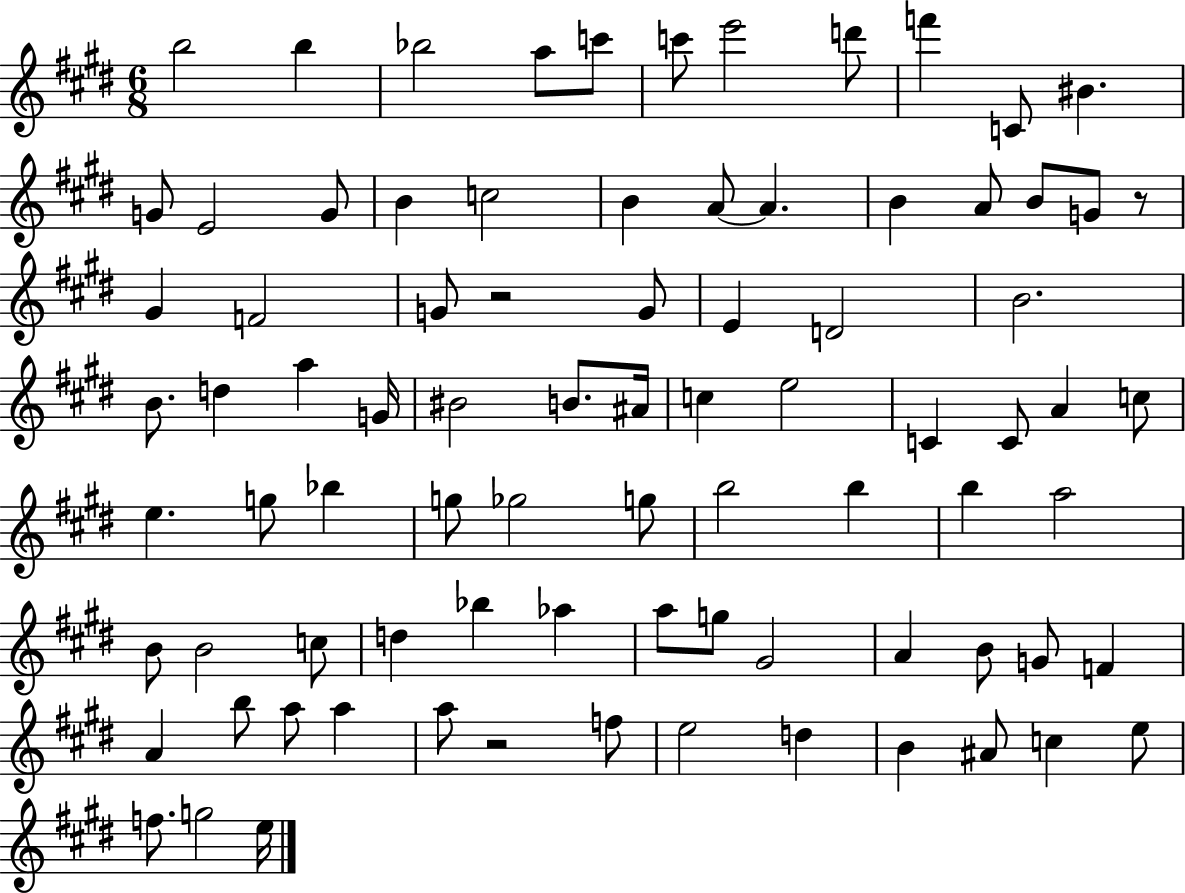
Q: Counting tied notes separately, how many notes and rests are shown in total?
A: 84